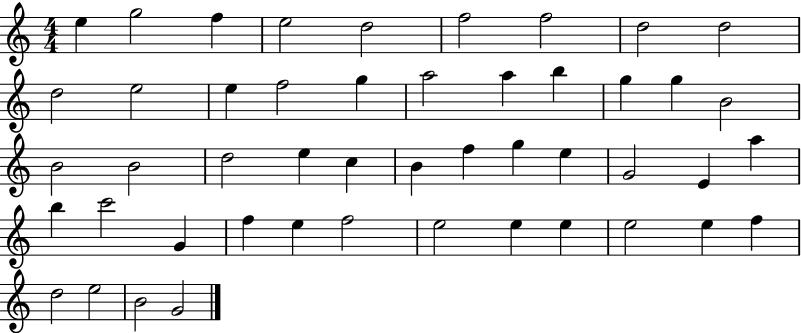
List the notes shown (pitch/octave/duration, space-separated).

E5/q G5/h F5/q E5/h D5/h F5/h F5/h D5/h D5/h D5/h E5/h E5/q F5/h G5/q A5/h A5/q B5/q G5/q G5/q B4/h B4/h B4/h D5/h E5/q C5/q B4/q F5/q G5/q E5/q G4/h E4/q A5/q B5/q C6/h G4/q F5/q E5/q F5/h E5/h E5/q E5/q E5/h E5/q F5/q D5/h E5/h B4/h G4/h